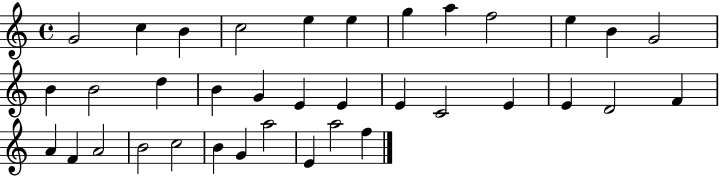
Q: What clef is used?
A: treble